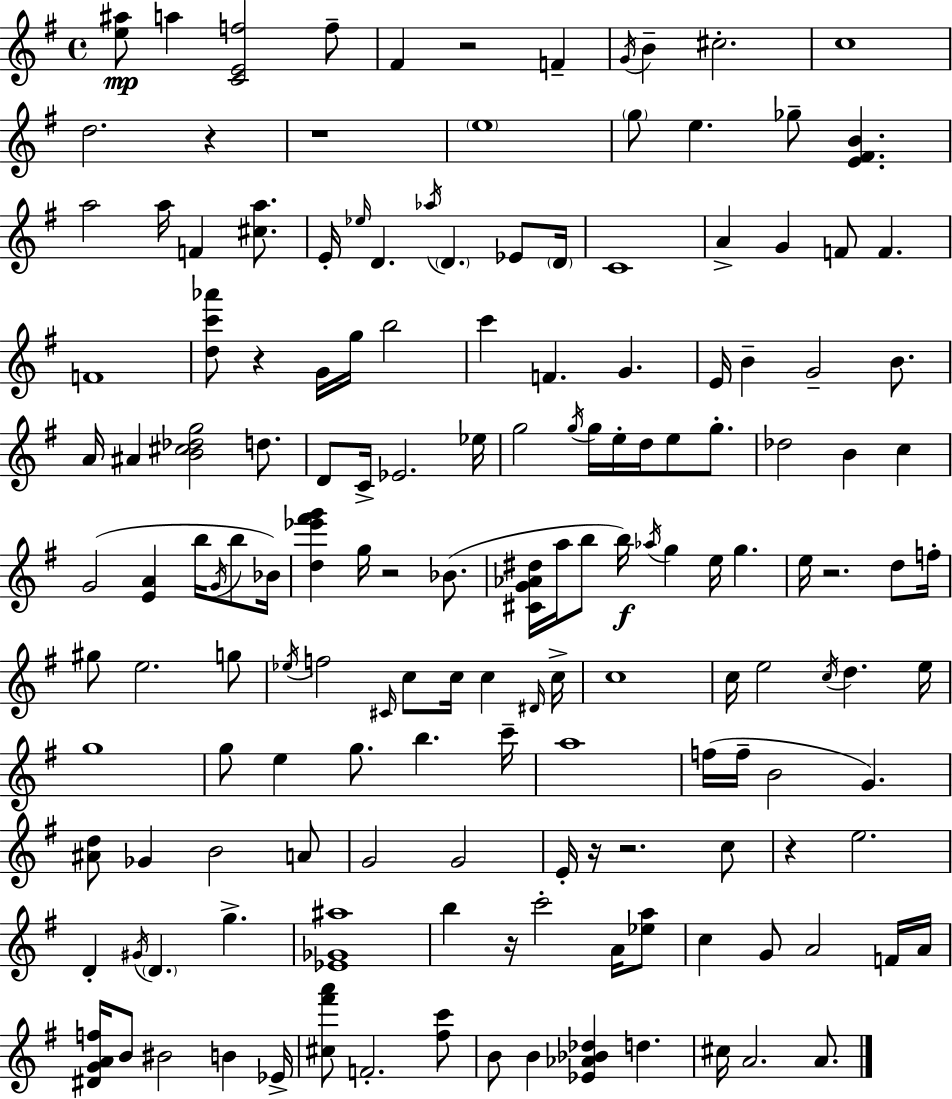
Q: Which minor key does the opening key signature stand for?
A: E minor